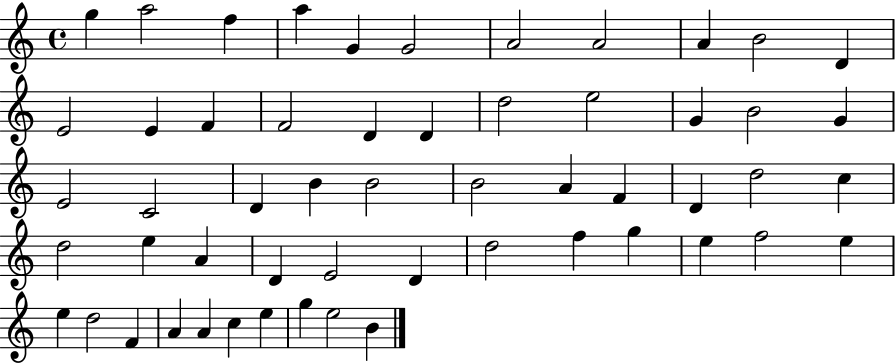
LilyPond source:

{
  \clef treble
  \time 4/4
  \defaultTimeSignature
  \key c \major
  g''4 a''2 f''4 | a''4 g'4 g'2 | a'2 a'2 | a'4 b'2 d'4 | \break e'2 e'4 f'4 | f'2 d'4 d'4 | d''2 e''2 | g'4 b'2 g'4 | \break e'2 c'2 | d'4 b'4 b'2 | b'2 a'4 f'4 | d'4 d''2 c''4 | \break d''2 e''4 a'4 | d'4 e'2 d'4 | d''2 f''4 g''4 | e''4 f''2 e''4 | \break e''4 d''2 f'4 | a'4 a'4 c''4 e''4 | g''4 e''2 b'4 | \bar "|."
}